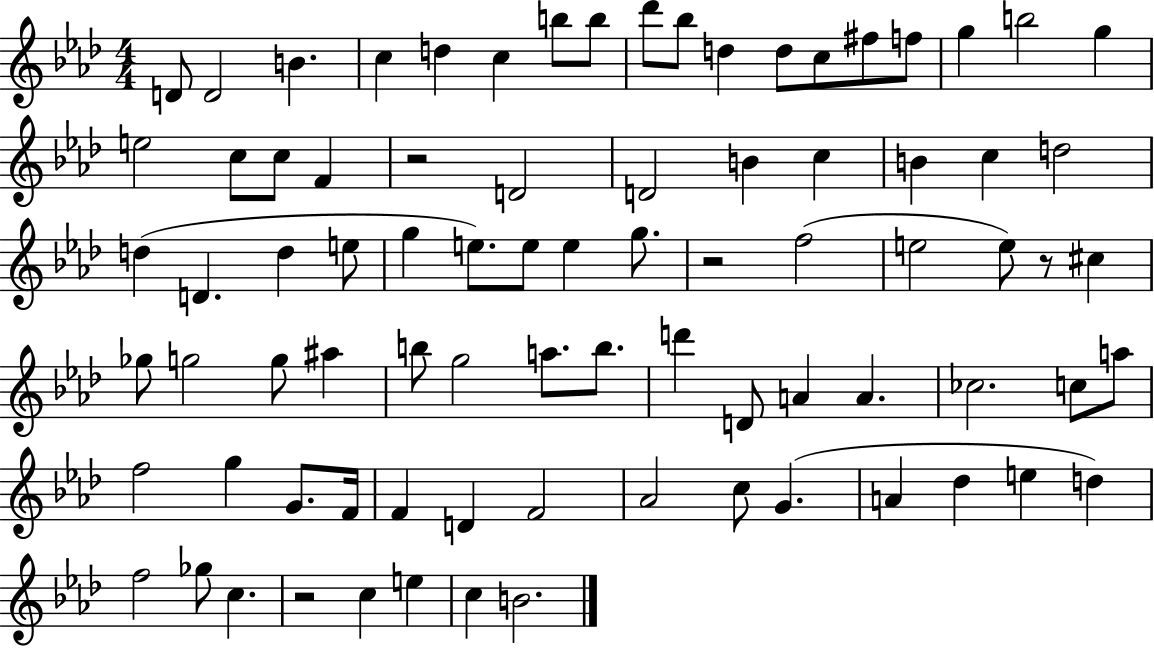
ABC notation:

X:1
T:
M:4/4
L:1/8
K:Ab
=D =D4 =B3 | c2 =d2 c2 =b =b | d' b =d2 =d c ^f =f | g2 =b4 g2 |
=e4 c c F2 | z4 =D4 | =D4 =B2 c2 | =B2 c2 =d4 |
(=d2 =D3 =d2 =e | g2 =e3/2) =e =e2 g3/2 | z4 (f4 | =e4 =e) z ^c2 |
_g =g4 =g ^a2 | =b g4 =a3/2 =b3/2 | =d'2 =D =A2 =A3 | _c6 =c =a |
f4 g2 G3/2 F/2 | F2 =D2 F4 | A4 c (G3 | =A2 d2 =e2 =d2) |
f4 _g c3 | z4 c2 =e2 | c2 =B6 |]